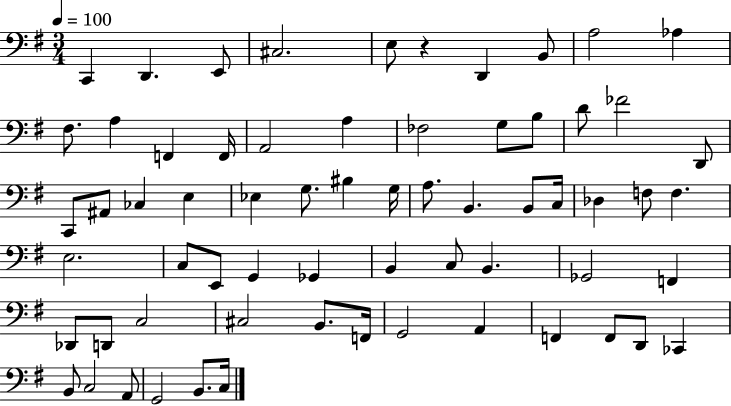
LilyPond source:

{
  \clef bass
  \numericTimeSignature
  \time 3/4
  \key g \major
  \tempo 4 = 100
  c,4 d,4. e,8 | cis2. | e8 r4 d,4 b,8 | a2 aes4 | \break fis8. a4 f,4 f,16 | a,2 a4 | fes2 g8 b8 | d'8 fes'2 d,8 | \break c,8 ais,8 ces4 e4 | ees4 g8. bis4 g16 | a8. b,4. b,8 c16 | des4 f8 f4. | \break e2. | c8 e,8 g,4 ges,4 | b,4 c8 b,4. | ges,2 f,4 | \break des,8 d,8 c2 | cis2 b,8. f,16 | g,2 a,4 | f,4 f,8 d,8 ces,4 | \break b,8 c2 a,8 | g,2 b,8. c16 | \bar "|."
}